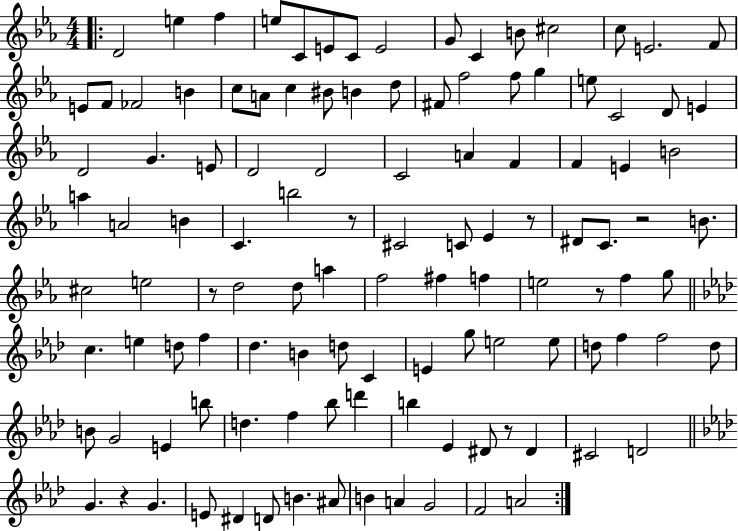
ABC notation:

X:1
T:
M:4/4
L:1/8
K:Eb
|: D4 =e2 f2 | =e C =E C =E4 | G C2 =B ^c4 | c =E6 F |
=E F _F4 =B2 | c =A c2 ^B =B2 d | ^F =f4 =f g2 | =e C4 D =E2 |
D4 G3 =E | D4 D4 | C4 =A2 F2 | F2 =E2 =B4 |
=a2 =A4 =B2 | C3 =b4 z | ^C4 =C E2 z | ^D C3/2 z4 =B3/2 |
^c4 =e4 | z d4 d =a2 | f4 ^f2 =f2 | =e4 z f2 g ||
K:Fm
c3 =e2 =d f2 | d3 =B2 =d C2 | =E2 g =e4 =e | =d f2 f4 =d |
=B G4 =E2 =b | =d3 f2 b =d'2 | =b2 E2 ^D z ^D2 | ^C4 =D4 ||
K:Ab
G3 z2 G3 | =E ^D2 =D =B3 ^A | =B2 =A2 G4 | F4 =A4 :|